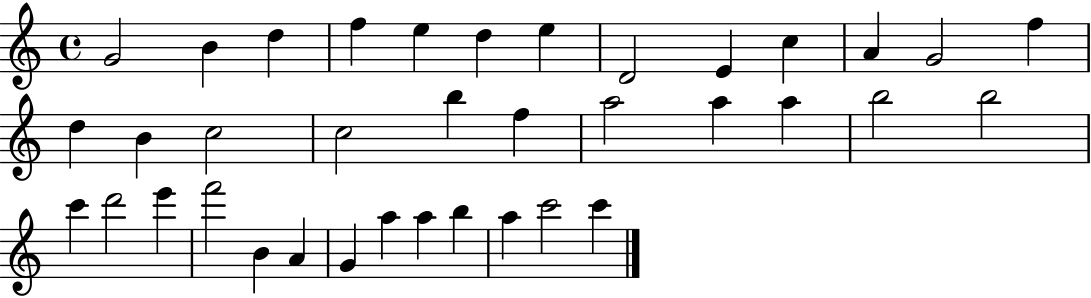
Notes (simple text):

G4/h B4/q D5/q F5/q E5/q D5/q E5/q D4/h E4/q C5/q A4/q G4/h F5/q D5/q B4/q C5/h C5/h B5/q F5/q A5/h A5/q A5/q B5/h B5/h C6/q D6/h E6/q F6/h B4/q A4/q G4/q A5/q A5/q B5/q A5/q C6/h C6/q